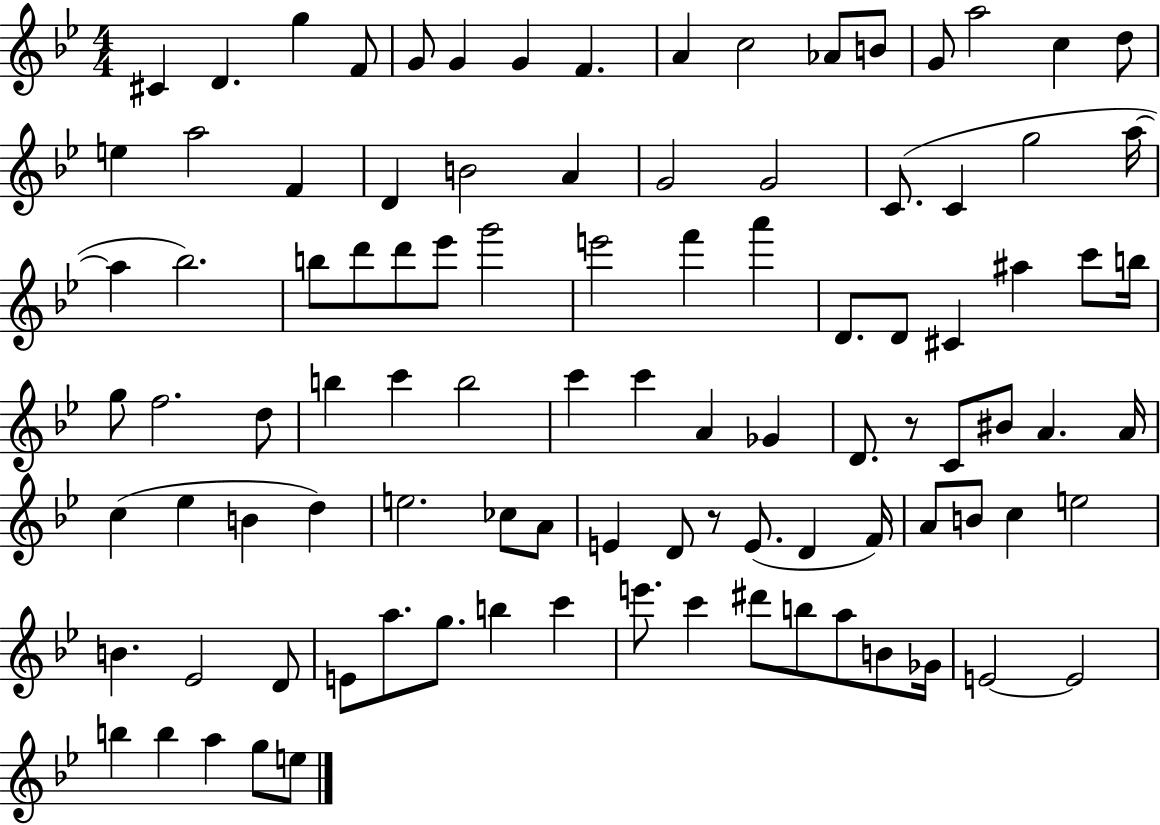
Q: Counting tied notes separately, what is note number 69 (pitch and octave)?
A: E4